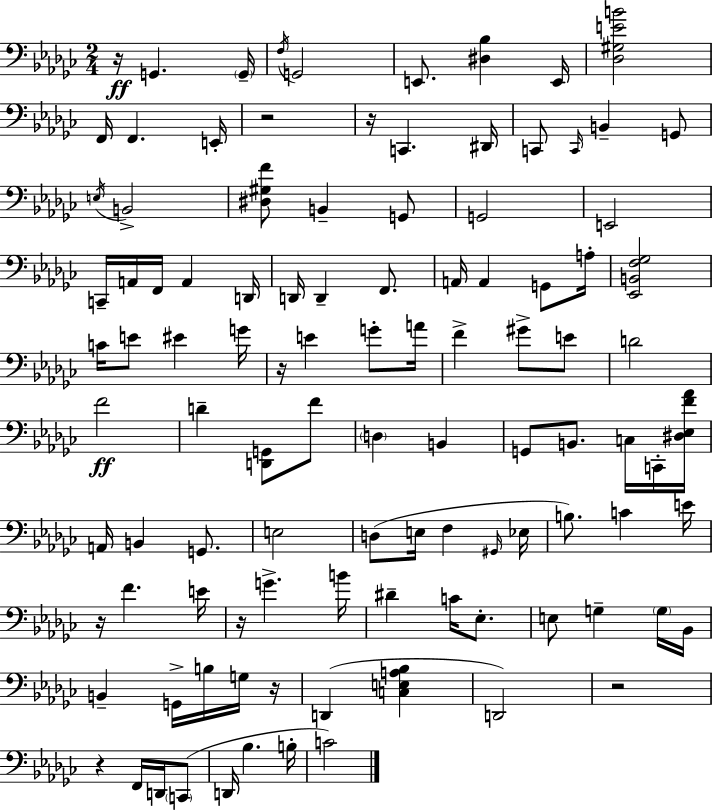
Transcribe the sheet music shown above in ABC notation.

X:1
T:
M:2/4
L:1/8
K:Ebm clef=bass
!ff!z/2 =G,,3 !tenuto!=G,,/2 | {/F,/2} =G,,4 | =E,,3/2 [^D,B,]2 =E,,/2 | [D,^G,=E=B]4 |
F,,/2 F,,3 .=E,,/2 | z4 | z/2 =C,,3 ^D,,/2 | =C,, {=C,,/2} !tenuto!=B,,2 =G,, |
{/=E,/2} !accent!=B,,4 | [^D,^G,F] !tenuto!=B,,2 =G,, | =G,,4 | =E,,4 |
!tenuto!=C,,/2 =A,,/2 F,,/2 =A,,2 =D,,/2 | =D,,/2 !tenuto!=D,,2 F,,3/2 | =A,,/2 =A,,2 =G,, .=A,/2 | [E,,=B,,F,G,]4 |
=C/2 =E ^E2 =G/2 | z/2 =E2 .=G =A/2 | !accent!F2 !accent!^G =E | =D4 |
!ff!F4 | !tenuto!=D2 [=D,,=G,,] F | =D,2 =B,,2 | =G,, =B,,3/2 =C,/2 .=C,,/2 [^D,E,FA]/2 |
=A,,/2 =B,,2 =G,,3/2 | =E,4 | (=D, =E,/2 F,2 {^G,,/2} _E,/2 | =B,3/2) =C2 =E/2 |
z/2 F3 =E/2 | z/2 !accent!=G3 =B/2 | !tenuto!^D2 =C/2 .E,3/2 | =E, !tenuto!=G,2 =G,/2 B,,/2 |
!tenuto!=B,,2 !accent!=G,,/2 =B,/2 =G,/2 z/2 | (=D,,2 [=C,=E,=A,B,]2 | =D,,4) | z4 |
z2 F,,/2 =D,,/2 (=C,, | =D,,/2 B,3 .=B,/2 | =C4) |]